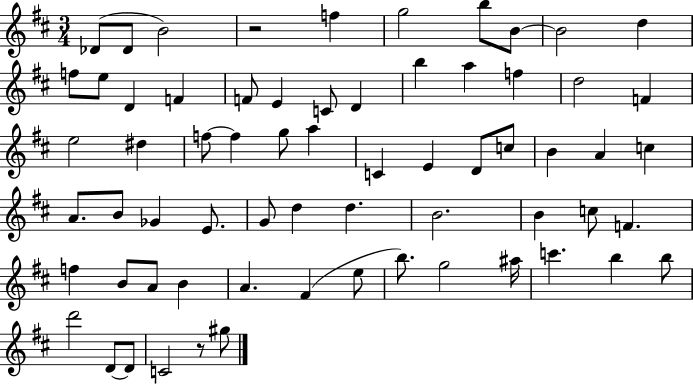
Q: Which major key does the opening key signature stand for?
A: D major